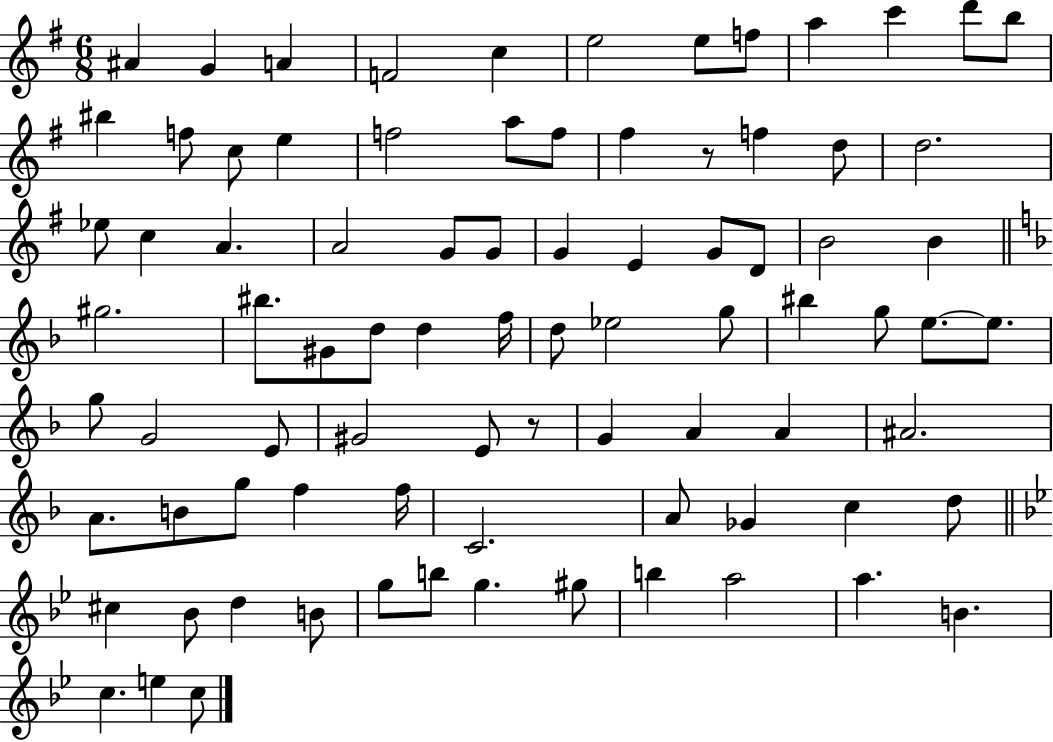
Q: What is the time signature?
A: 6/8